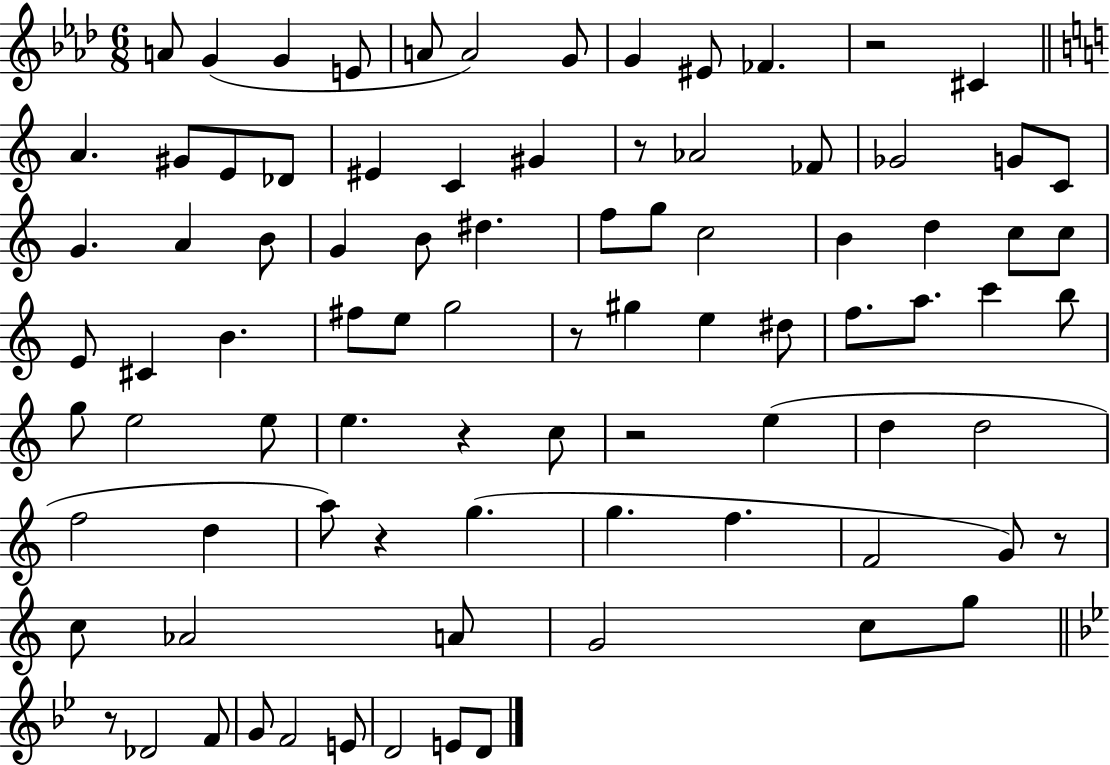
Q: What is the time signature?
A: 6/8